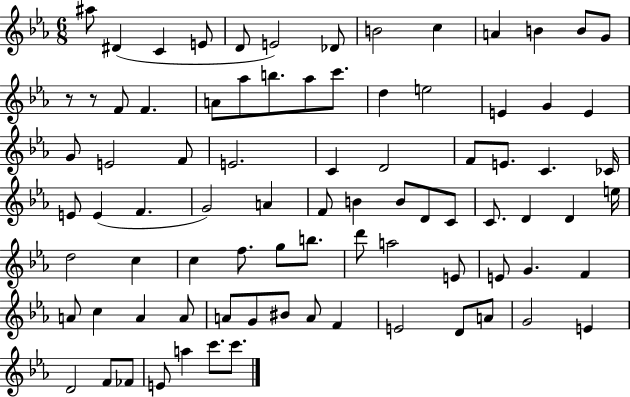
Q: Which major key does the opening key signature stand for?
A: Eb major